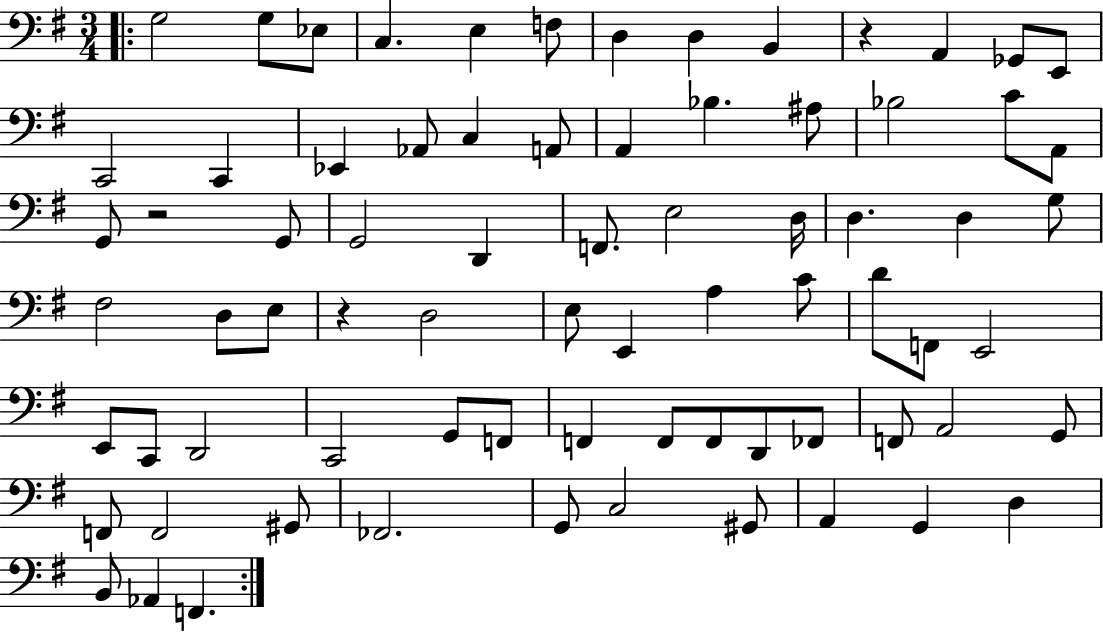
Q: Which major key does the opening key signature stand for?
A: G major